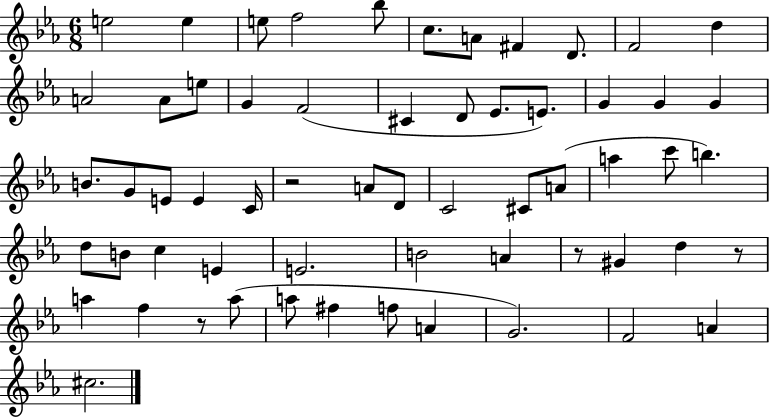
{
  \clef treble
  \numericTimeSignature
  \time 6/8
  \key ees \major
  e''2 e''4 | e''8 f''2 bes''8 | c''8. a'8 fis'4 d'8. | f'2 d''4 | \break a'2 a'8 e''8 | g'4 f'2( | cis'4 d'8 ees'8. e'8.) | g'4 g'4 g'4 | \break b'8. g'8 e'8 e'4 c'16 | r2 a'8 d'8 | c'2 cis'8 a'8( | a''4 c'''8 b''4.) | \break d''8 b'8 c''4 e'4 | e'2. | b'2 a'4 | r8 gis'4 d''4 r8 | \break a''4 f''4 r8 a''8( | a''8 fis''4 f''8 a'4 | g'2.) | f'2 a'4 | \break cis''2. | \bar "|."
}